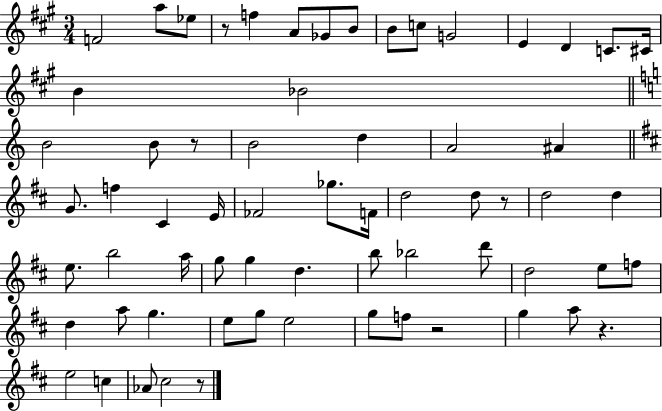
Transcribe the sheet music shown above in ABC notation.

X:1
T:
M:3/4
L:1/8
K:A
=F4 a _e | z =f2 A _G B | B =c =G4 | E2 D2 =C3/2 ^C/2 |
B2 _B4 ||
K:C
B4 B z | B4 d2 | A4 ^A2 ||
K:D
G3/2 =f2 C2 E/2 | _F4 _g3/2 =F/2 | d4 d z | d4 d2 |
e3/2 b4 a/2 | g g2 d3 | b _b4 d' | d4 e =f |
d2 a g3 | e g e4 | g =f z4 | g2 a z3 |
e4 =c2 | _A c4 z |]